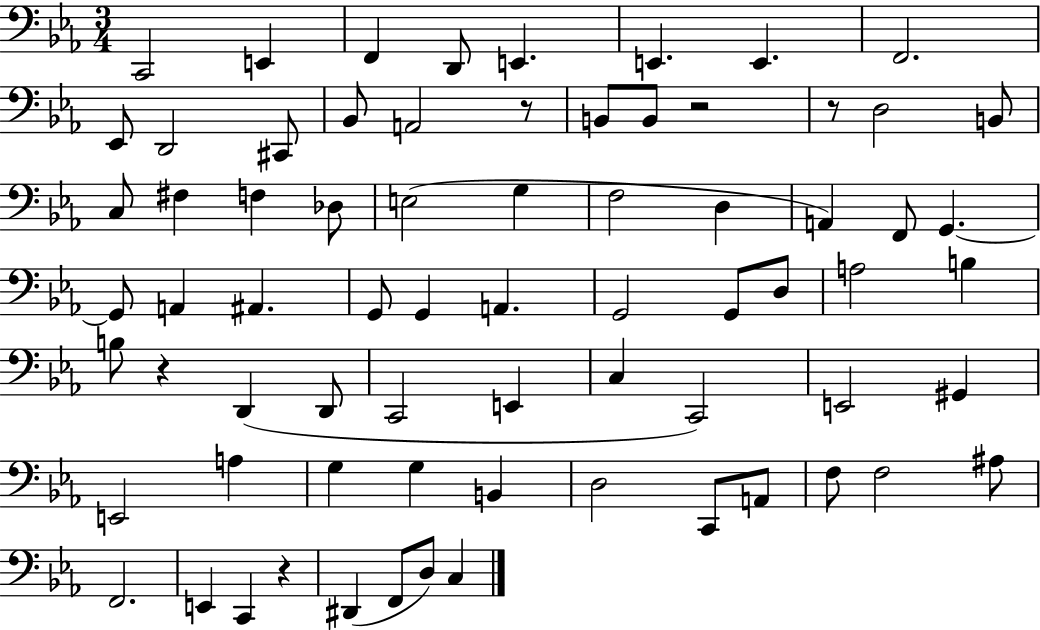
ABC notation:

X:1
T:
M:3/4
L:1/8
K:Eb clef=bass
C,,4 =E,,2 | F,,2 D,, =E,,3 | =E,,3 =E,,3 | F,,6 |
E,, D,,4 ^C,, | B,, =A,,4 z | =B,, =B,, z4 | z D,4 =B,, |
C, ^F,2 =F,2 _D, | (=E,4 G,2 | F,4 D,2 | =A,,2) F,, G,,3- |
G,, =A,,2 ^A,,3 | G,, G,,2 =A,,3 | G,,4 G,, D, | =A,4 =B,2 |
=B, z2 (D,,2 D,, | C,,4 =E,,2 | C,2 C,,4) | =E,,4 ^G,,2 |
=E,,4 =A,2 | G,2 G,2 =B,,2 | D,4 C,, =A,, | F, F,4 ^A, |
F,,6 | =E,,2 C,,2 z2 | (^D,,2 F,, =D,) C,2 |]